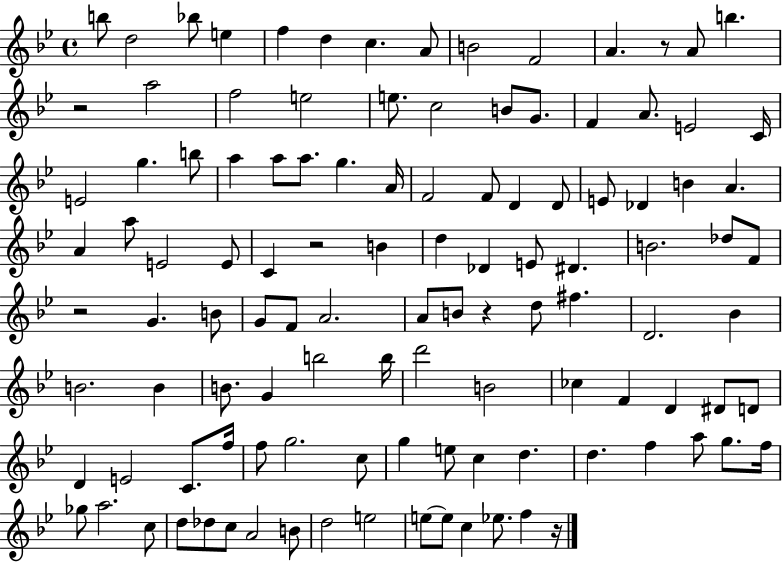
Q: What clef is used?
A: treble